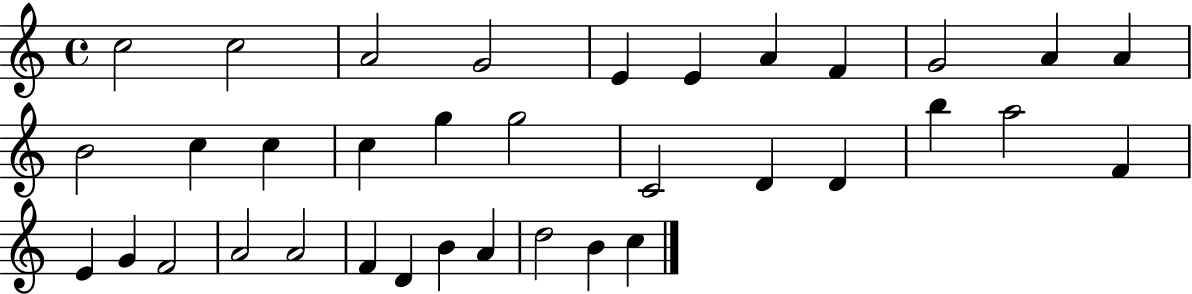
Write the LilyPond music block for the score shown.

{
  \clef treble
  \time 4/4
  \defaultTimeSignature
  \key c \major
  c''2 c''2 | a'2 g'2 | e'4 e'4 a'4 f'4 | g'2 a'4 a'4 | \break b'2 c''4 c''4 | c''4 g''4 g''2 | c'2 d'4 d'4 | b''4 a''2 f'4 | \break e'4 g'4 f'2 | a'2 a'2 | f'4 d'4 b'4 a'4 | d''2 b'4 c''4 | \break \bar "|."
}